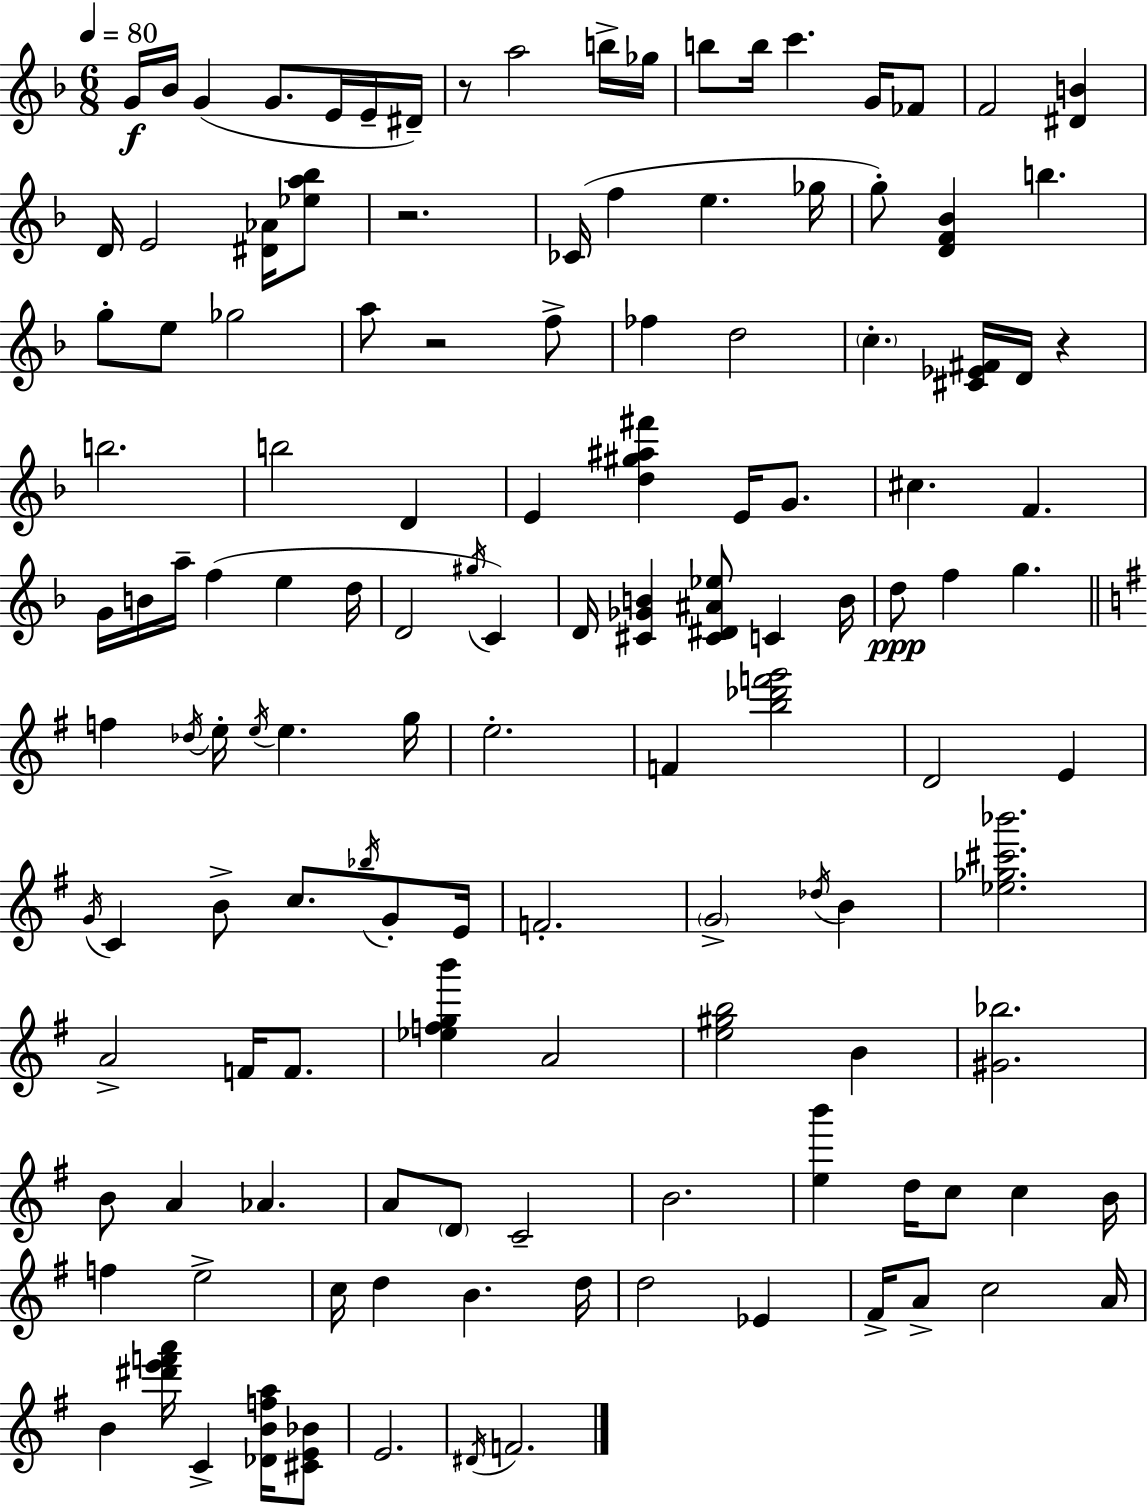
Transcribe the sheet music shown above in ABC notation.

X:1
T:
M:6/8
L:1/8
Q:1/4=80
K:Dm
!f!G/2 B/2 (G2 G3/2 E/2 !tenuto!E/2 !tenuto!^D/2) | z a4 !accent!=b/2 _g/2 | =b =b/2 c'3 G/2 _F | F4 [^D=B]2 |
D/2 E4 [^D_A]/2 [_e=ab] | z6 | (_C/2 f2 e3 _g/2 | .g) [DFB]2 =b3 |
.g e _g4 | a z4 !accent!f | _f2 d4 | .c3 [^C_E^F]/2 D/2 z2 |
=b6 | =b4 D2 | E2 [d^g^a^f']2 E/2 =G3/2 | ^c3 F3 |
G/2 =B/2 !tenuto!a/2 (f2 e2 d/2 | D4 {/^g/2} C2) | D/2 [^C_G=B]2 [^C^D^A_e] =C2 =B/2 | !ppp!d f2 g3 ||
K:G
=f2 {/_d/2} .e/2 {/e/2} e3 g/2 | .e6 | =F2 [b_d'=f'g']4 | D4 E2 |
{/G/2} C2 !accent!B c3/2 {/_b/2} .G E/2 | .=F6 | !accent!G4 {/_d/2} B2 | [_e_g^c'_b']6 |
!accent!A4 =F/2 =F3/2 | [_e=fgb']2 A4 | [e^gb]4 B2 | [^G_b]6 |
B A2 _A3 | A D !tenuto!C4 | B6 | [eb']2 d/2 c c2 B/2 |
=f2 !accent!e4 | c/2 d2 B3 d/2 | d4 _E2 | !accent!F/2 !accent!A c4 A/2 |
B2 [^d'e'=f'a']/2 !accent!C2 [_DB=fa]/2 [^CE_B] | E6 | {/^D/2} =F6 |]